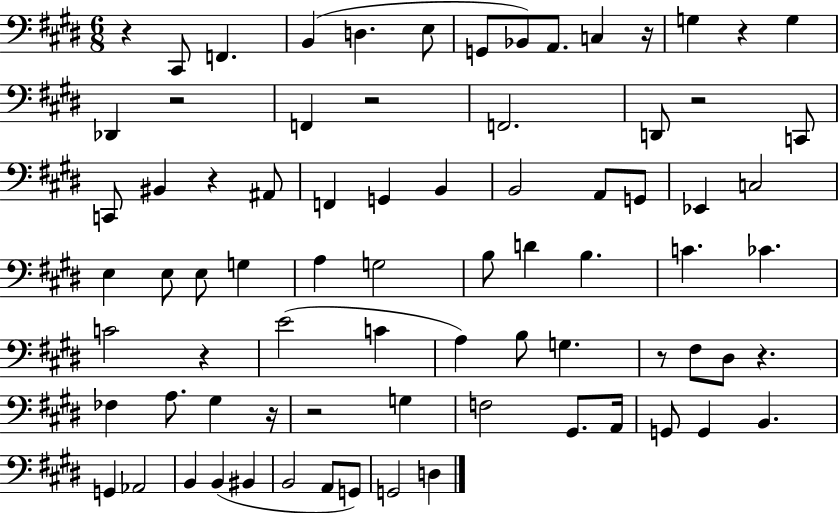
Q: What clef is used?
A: bass